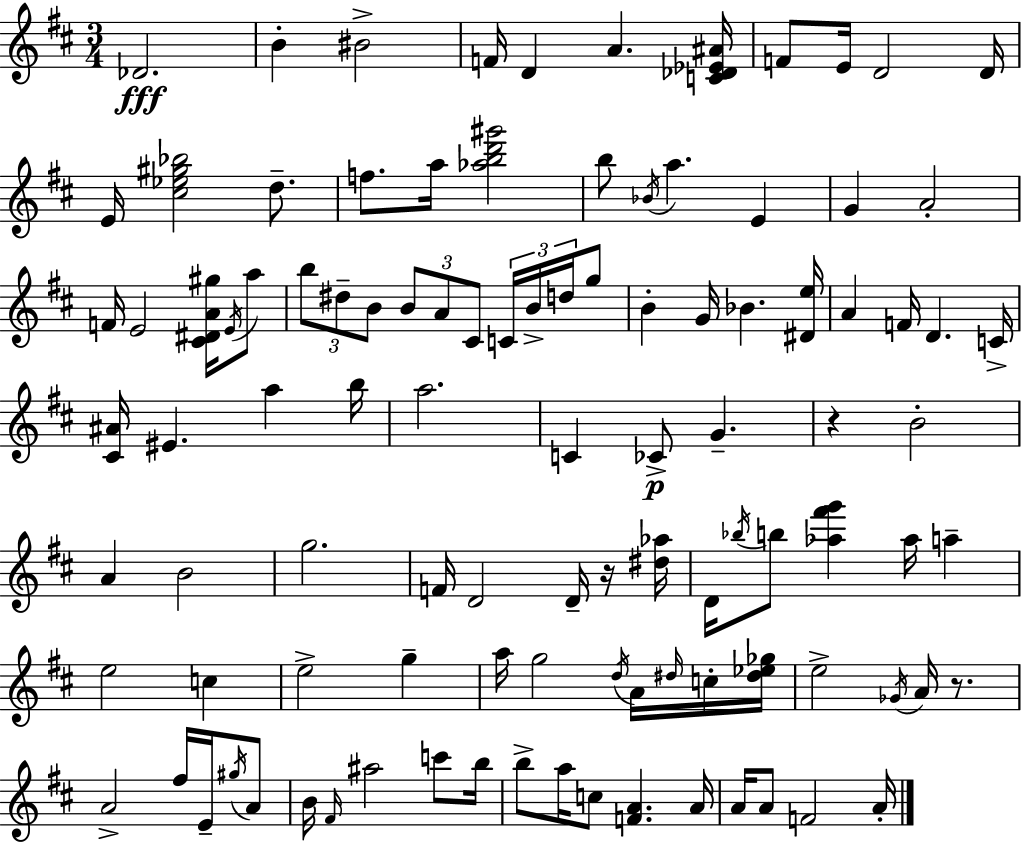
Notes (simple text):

Db4/h. B4/q B#4/h F4/s D4/q A4/q. [C4,Db4,Eb4,A#4]/s F4/e E4/s D4/h D4/s E4/s [C#5,Eb5,G#5,Bb5]/h D5/e. F5/e. A5/s [Ab5,B5,D6,G#6]/h B5/e {Bb4/s} A5/q. E4/q G4/q A4/h F4/s E4/h [C#4,D#4,A4,G#5]/s {E4/s} A5/e 3(B5/e D#5/e B4/e) 3(B4/e A4/e C#4/e) 3(C4/s B4/s D5/s) G5/e B4/q G4/s Bb4/q. [D#4,E5]/s A4/q F4/s D4/q. C4/s [C#4,A#4]/s E#4/q. A5/q B5/s A5/h. C4/q Cb4/e G4/q. R/q B4/h A4/q B4/h G5/h. F4/s D4/h D4/s R/s [D#5,Ab5]/s D4/s {Bb5/s} B5/e [Ab5,F#6,G6]/q Ab5/s A5/q E5/h C5/q E5/h G5/q A5/s G5/h {D5/s} A4/s {D#5/s} C5/s [D#5,Eb5,Gb5]/s E5/h {Gb4/s} A4/s R/e. A4/h F#5/s E4/s {G#5/s} A4/e B4/s {F#4/s} A#5/h C6/e B5/s B5/e A5/s C5/e [F4,A4]/q. A4/s A4/s A4/e F4/h A4/s